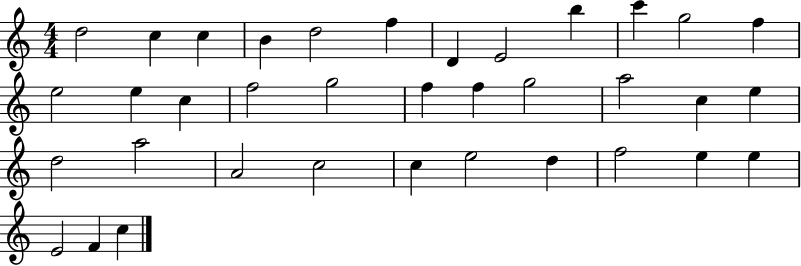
X:1
T:
M:4/4
L:1/8
K:C
d4 c2 c2 | B2 d4 f2 | D2 E4 b2 | c'2 g4 f2 |
e4 e2 c2 | f4 g4 | f2 f2 g4 | a4 c2 e2 |
d4 a4 | A4 c4 | c2 e4 d2 | f4 e2 e2 |
E4 F2 c2 |]